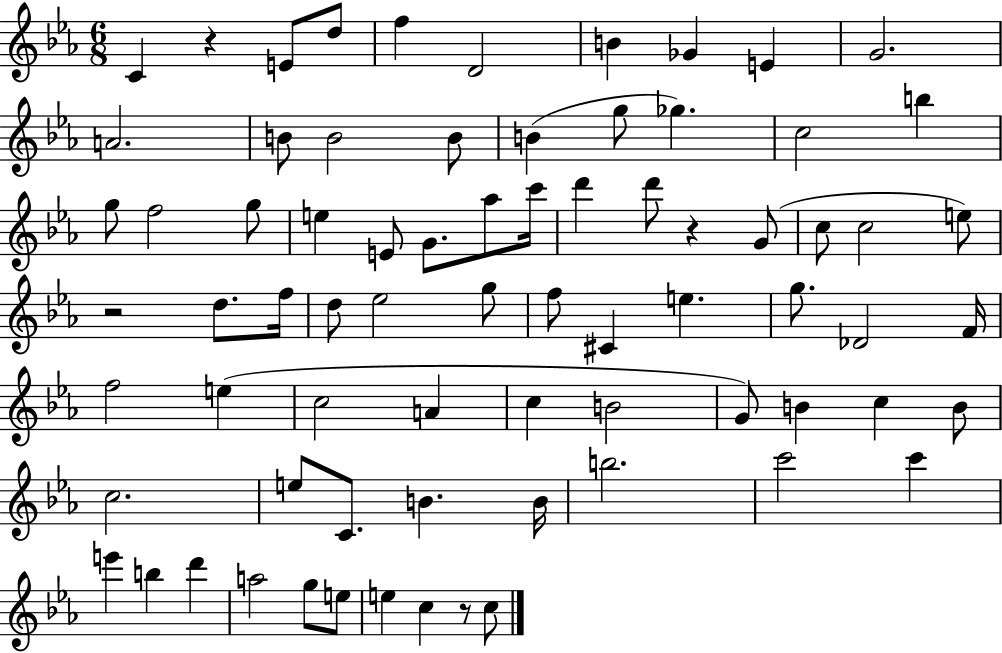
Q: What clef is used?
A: treble